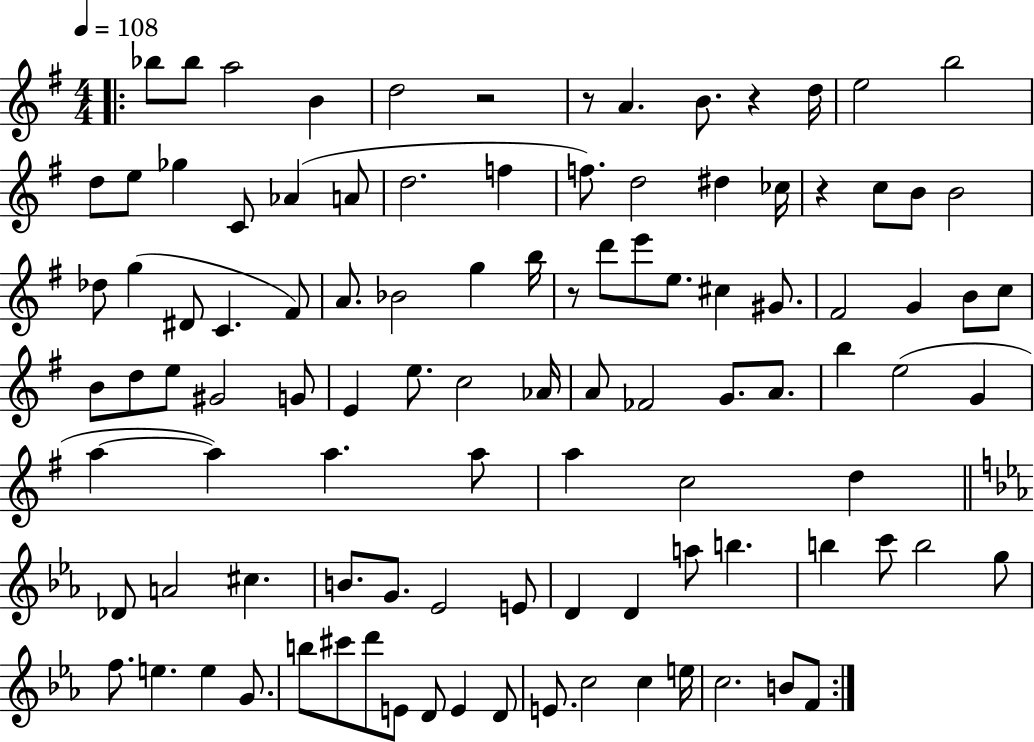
X:1
T:
M:4/4
L:1/8
Q:1/4=108
K:G
|: _b _b a4 =B2 | d4 z4 | z A3 B3/2 z2 d/2 | e4 b4 |
d e _g2 C (_A2 =A | d6 =f2 | =f3/2) d4 ^d2 _c/2 | z2 c B B4 |
_d (g2 ^D C3 F) | A3/2 _B4 g2 =b/2 | z d' e' e3/2 ^c2 ^G3/2 | F4 G2 B c |
B d e ^G4 =G | E2 e3/2 c4 _A/2 | A _F4 G3/2 A3/2 | b2 (e4 G2 |
a2- a2) a3 a | a2 c4 d2 ||
K:Eb
_D =A4 ^c3 | =B3/2 G3/2 E4 =E | D2 D2 =a =b3 | =b2 c' =b4 g |
f3/2 =e3 =e2 G3/2 | =b ^c' d' =E D =E2 D | =E3/2 c4 c2 =e/2 | c6 =B F :|